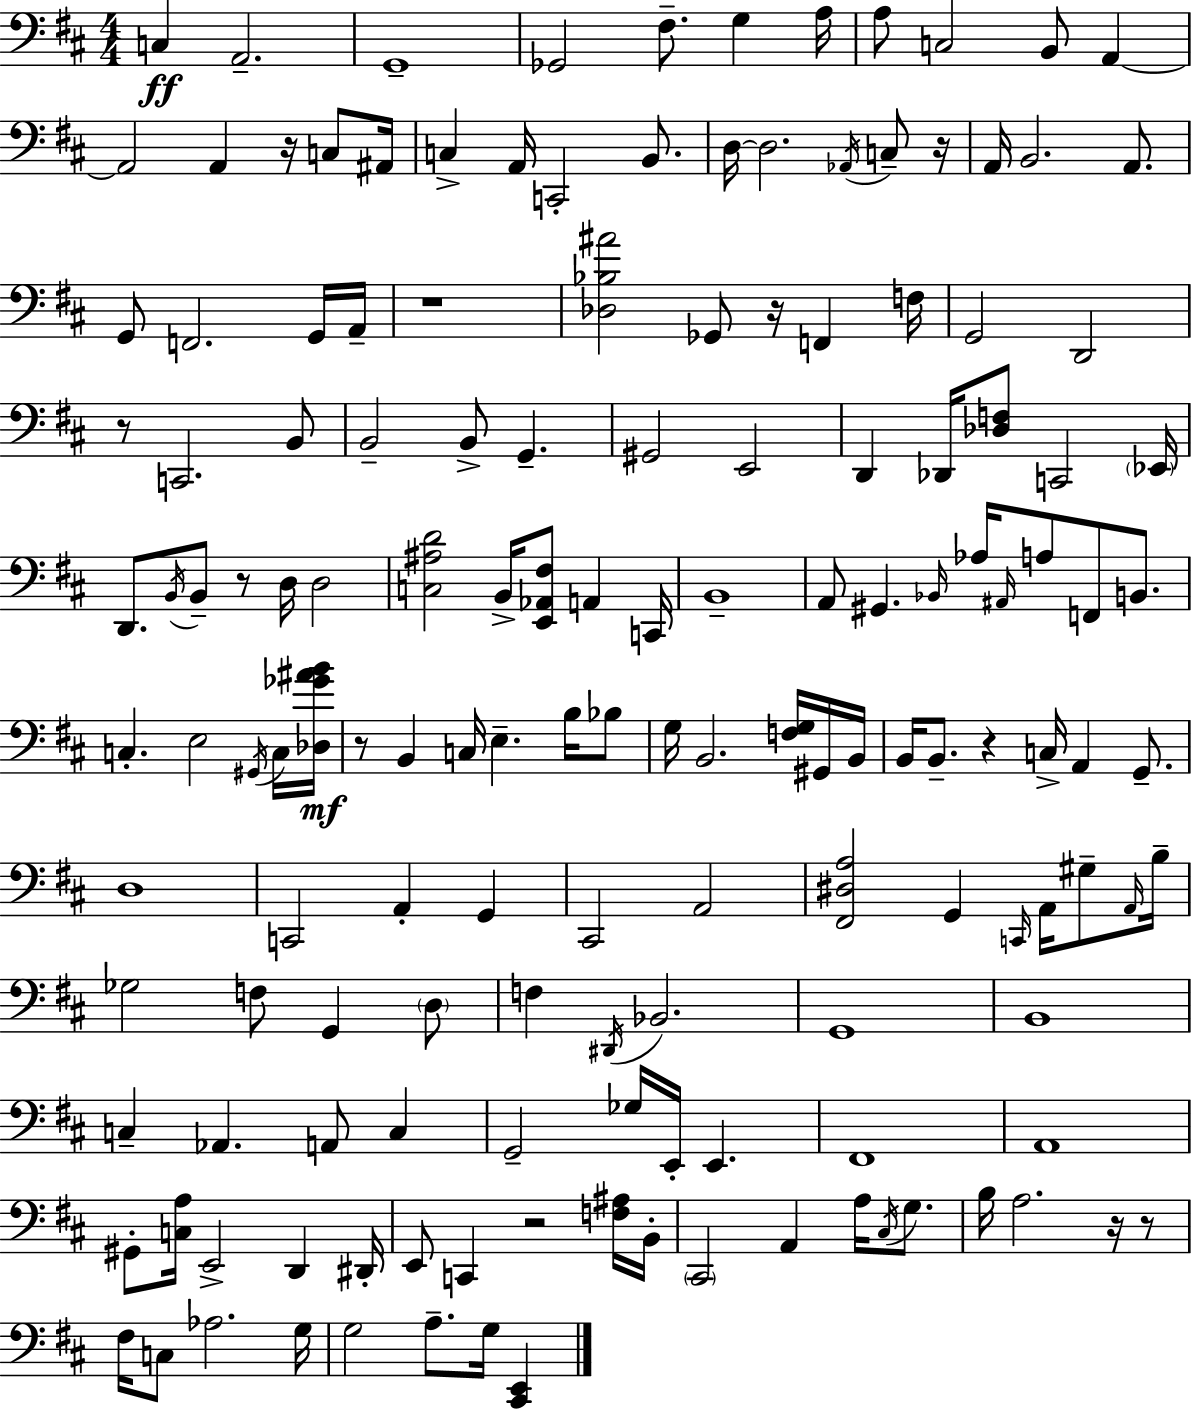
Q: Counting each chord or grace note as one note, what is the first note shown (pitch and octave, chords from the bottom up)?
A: C3